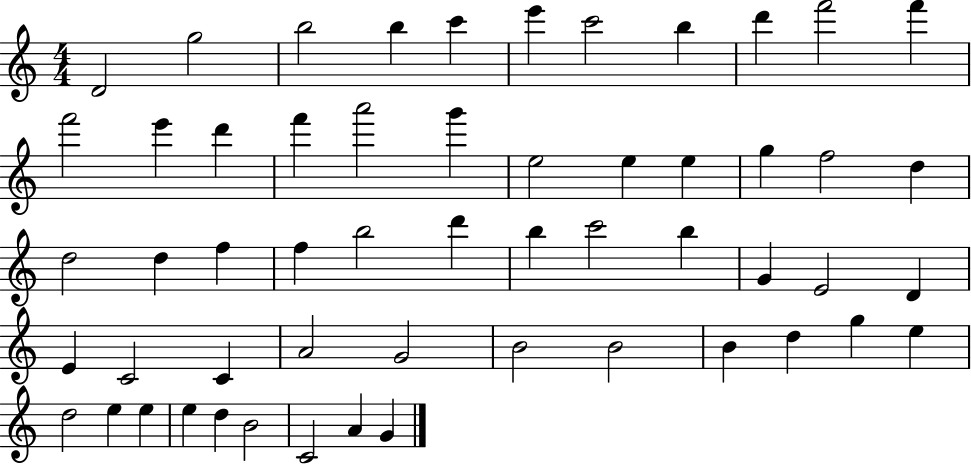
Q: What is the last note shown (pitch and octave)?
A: G4